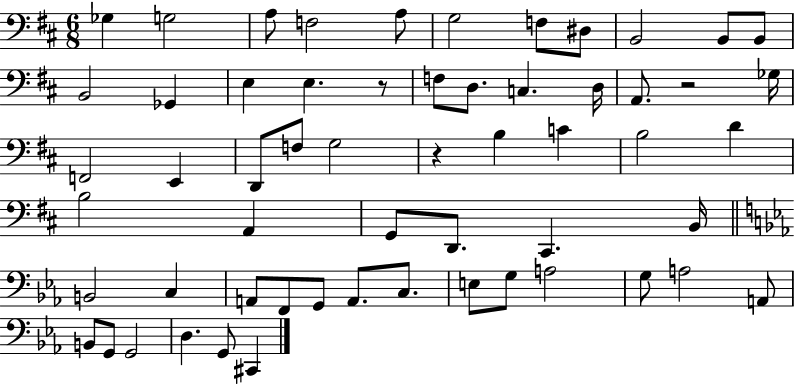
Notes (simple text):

Gb3/q G3/h A3/e F3/h A3/e G3/h F3/e D#3/e B2/h B2/e B2/e B2/h Gb2/q E3/q E3/q. R/e F3/e D3/e. C3/q. D3/s A2/e. R/h Gb3/s F2/h E2/q D2/e F3/e G3/h R/q B3/q C4/q B3/h D4/q B3/h A2/q G2/e D2/e. C#2/q. B2/s B2/h C3/q A2/e F2/e G2/e A2/e. C3/e. E3/e G3/e A3/h G3/e A3/h A2/e B2/e G2/e G2/h D3/q. G2/e C#2/q